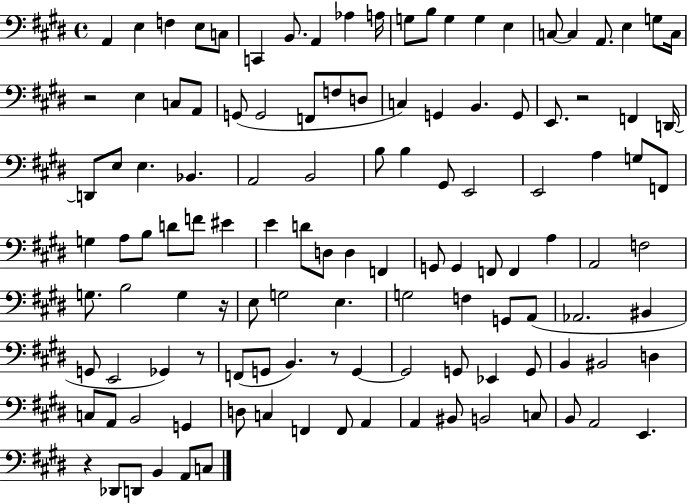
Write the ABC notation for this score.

X:1
T:
M:C
L:1/8
K:E clef=bass
A,,2 E,2 =F,2 E, =C, | =C,,2 B,,3/2 A,,2 _A,2 =A,/2 | =G, B, =G,2 =G,2 E,2 | =C,- =C,2 A,,3/2 E,2 =G, =C,/2 |
z4 E,2 =C, A,, | (=G,, =G,,4 =F,, =F, =D, | =C,2) =G,,2 B,,3 =G,, | E,,3/2 z4 =F,,2 =D,,/2- |
=D,, E, E,3 _B,,3 | A,,4 B,,4 | B, B,2 G,, E,,4 | E,,4 A,2 =G, =F,, |
=G,2 A, B, =D =F ^E2 | E2 =D =D, =D,2 =F,,2 | =G,, =G,,2 =F,, =F,,2 A,2 | A,,4 =F,4 |
=G,3/2 B,4 =G,2 z/2 | E, =G,4 E,3 | =G,4 =F,2 =G,, (A,, | _A,,6 ^B,,2 |
=G,, E,,4 _G,,2) z | (=F,, =G,, B,,3) z =G,,2- | =G,,4 =G,, _E,,2 =G,, | B,,2 ^B,,4 =D,2 |
=C, A,, B,,4 =G,,2 | =D, =C,2 =F,,2 =F,, A,,2 | A,,2 ^B,, =B,,4 =C, | B,, A,,4 E,,3 |
z2 _D,, =D,, B,,2 A,, =C, |]